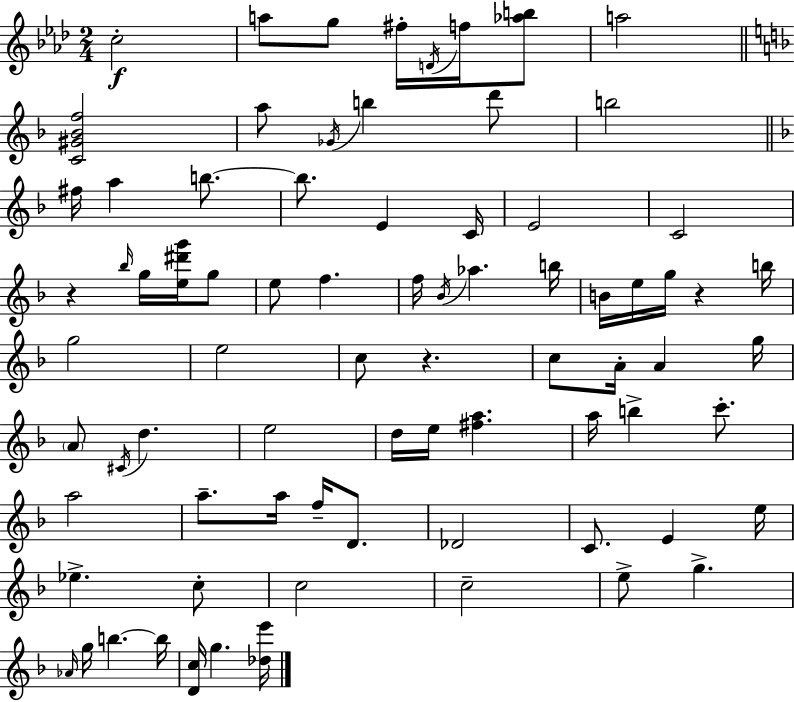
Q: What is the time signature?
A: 2/4